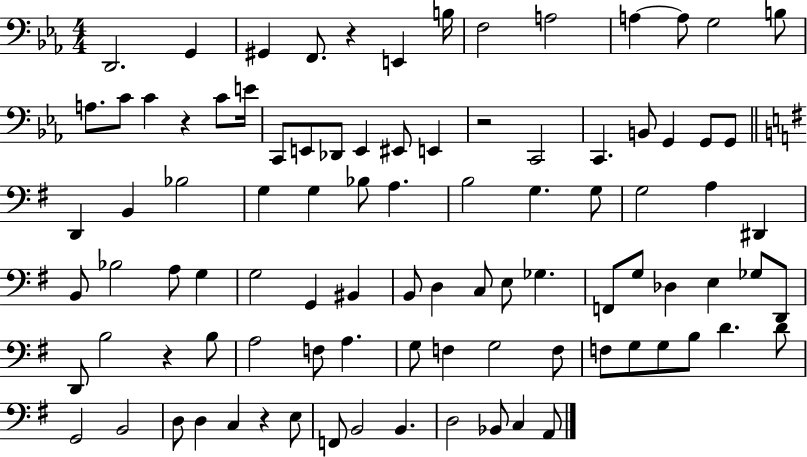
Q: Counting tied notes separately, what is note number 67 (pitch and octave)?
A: G3